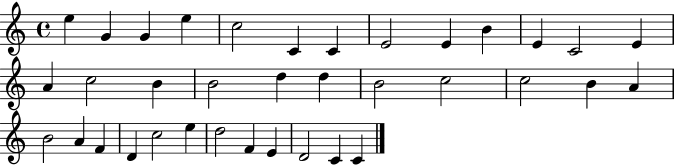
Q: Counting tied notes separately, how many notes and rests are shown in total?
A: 36